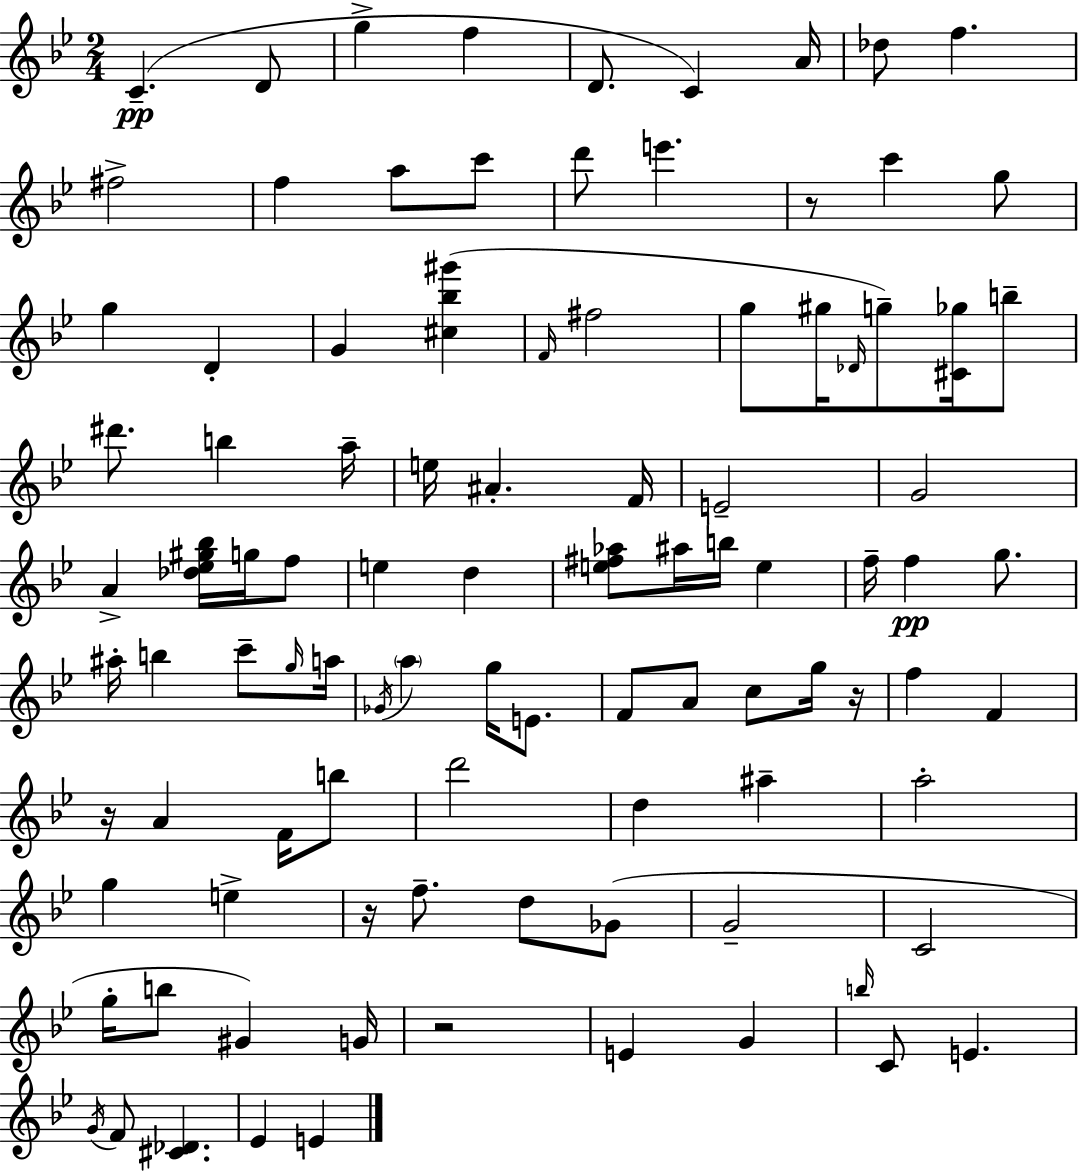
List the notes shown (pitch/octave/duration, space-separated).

C4/q. D4/e G5/q F5/q D4/e. C4/q A4/s Db5/e F5/q. F#5/h F5/q A5/e C6/e D6/e E6/q. R/e C6/q G5/e G5/q D4/q G4/q [C#5,Bb5,G#6]/q {F4/s} F#5/h G5/e G#5/s {Db4/s} G5/e [C#4,Gb5]/s B5/e D#6/e. B5/q A5/s E5/s A#4/q. F4/s E4/h G4/h A4/q [Db5,Eb5,G#5,Bb5]/s G5/s F5/e E5/q D5/q [E5,F#5,Ab5]/e A#5/s B5/s E5/q F5/s F5/q G5/e. A#5/s B5/q C6/e {G5/s} A5/s {Gb4/s} A5/q G5/s E4/e. F4/e A4/e C5/e G5/s R/s F5/q F4/q R/s A4/q F4/s B5/e D6/h D5/q A#5/q A5/h G5/q E5/q R/s F5/e. D5/e Gb4/e G4/h C4/h G5/s B5/e G#4/q G4/s R/h E4/q G4/q {B5/s} C4/e E4/q. {G4/s} F4/e [C#4,Db4]/q. Eb4/q E4/q